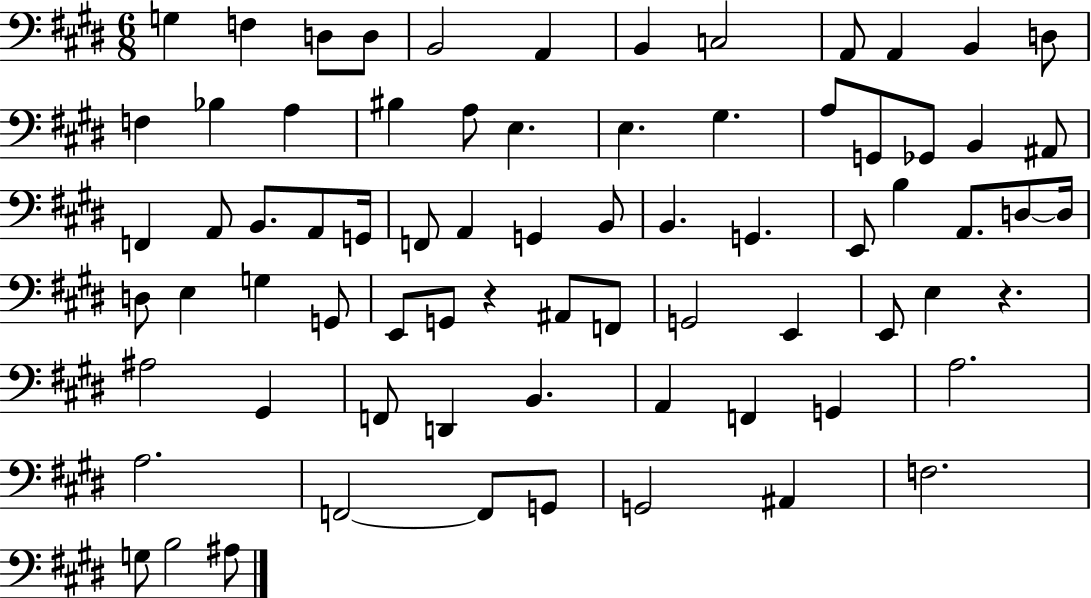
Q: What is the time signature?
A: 6/8